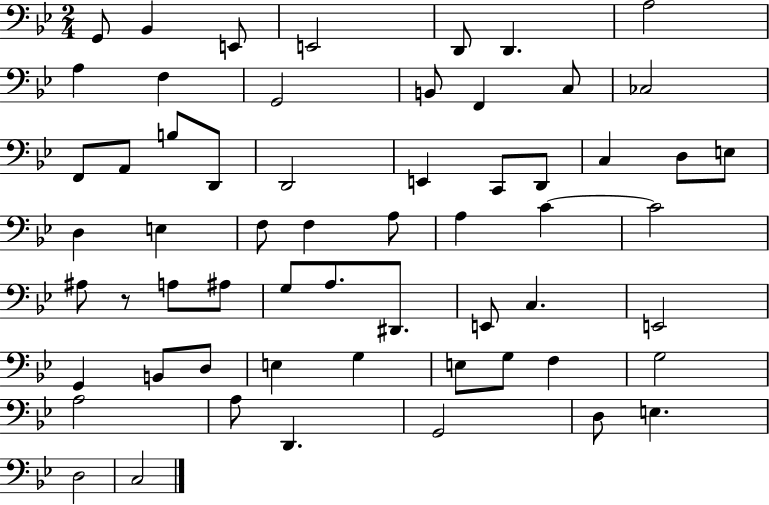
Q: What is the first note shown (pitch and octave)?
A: G2